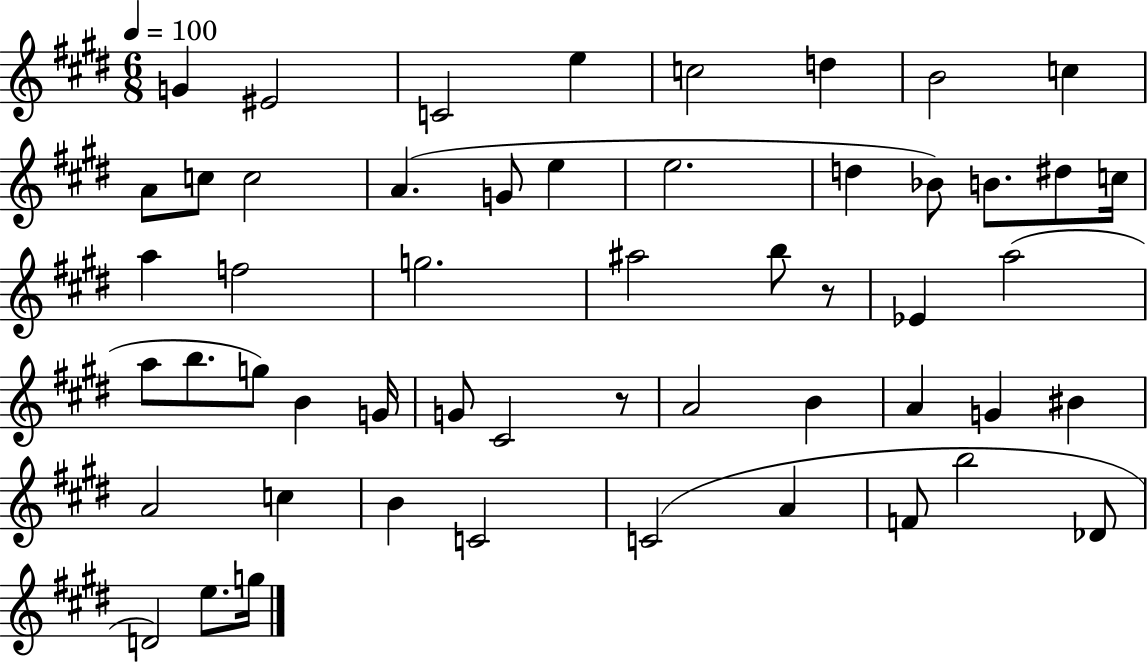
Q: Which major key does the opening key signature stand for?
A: E major